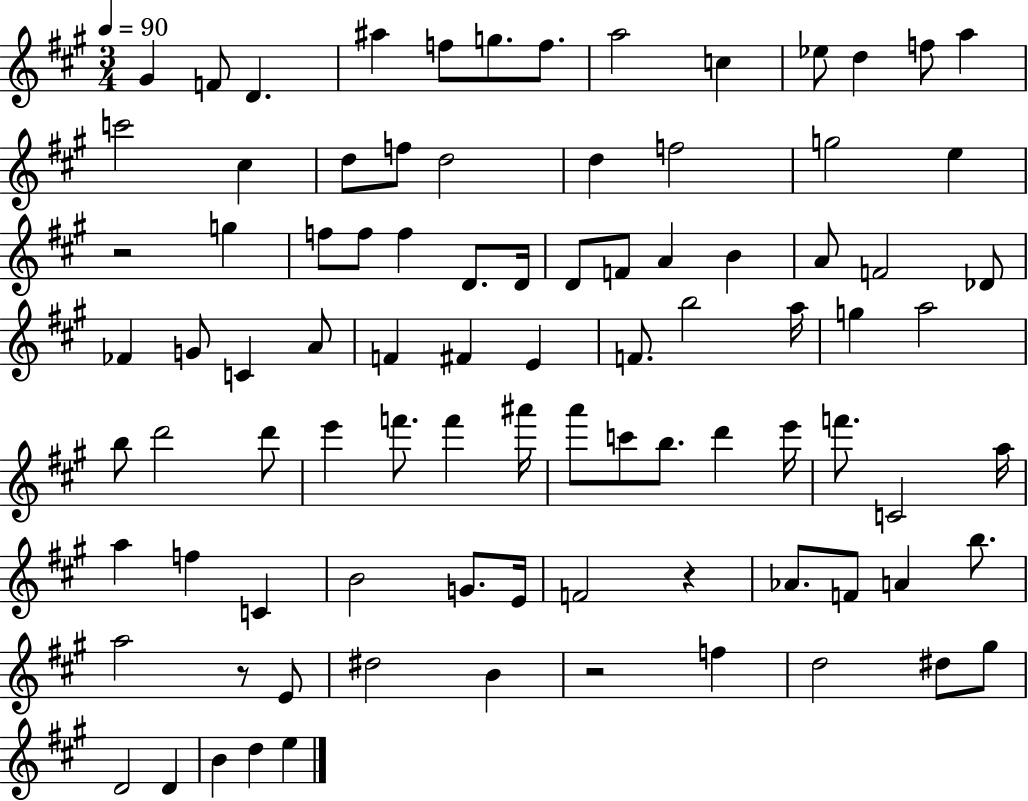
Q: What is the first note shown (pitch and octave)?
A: G#4